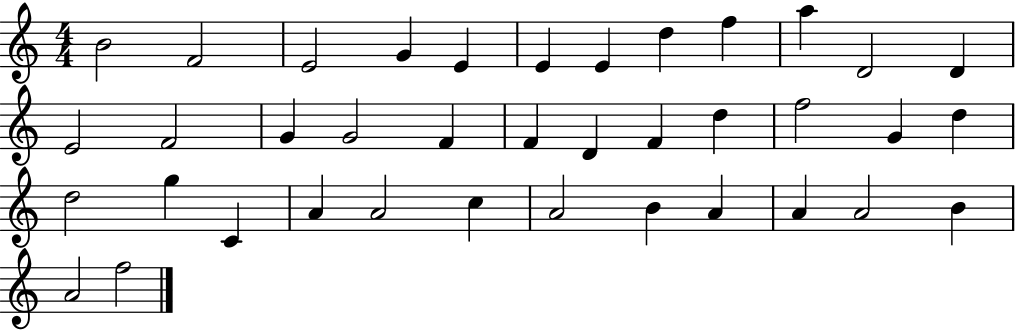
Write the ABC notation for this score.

X:1
T:
M:4/4
L:1/8
K:C
B4 F4 | E4 G2 E2 | E2 E2 d2 f2 | a2 D4 D2 |
E4 F4 | G2 G4 F2 | F2 D2 F2 d2 | f4 G2 d2 |
d4 g2 C2 | A2 A4 c2 | A4 B2 A2 | A2 A4 B2 |
A4 f4 |]